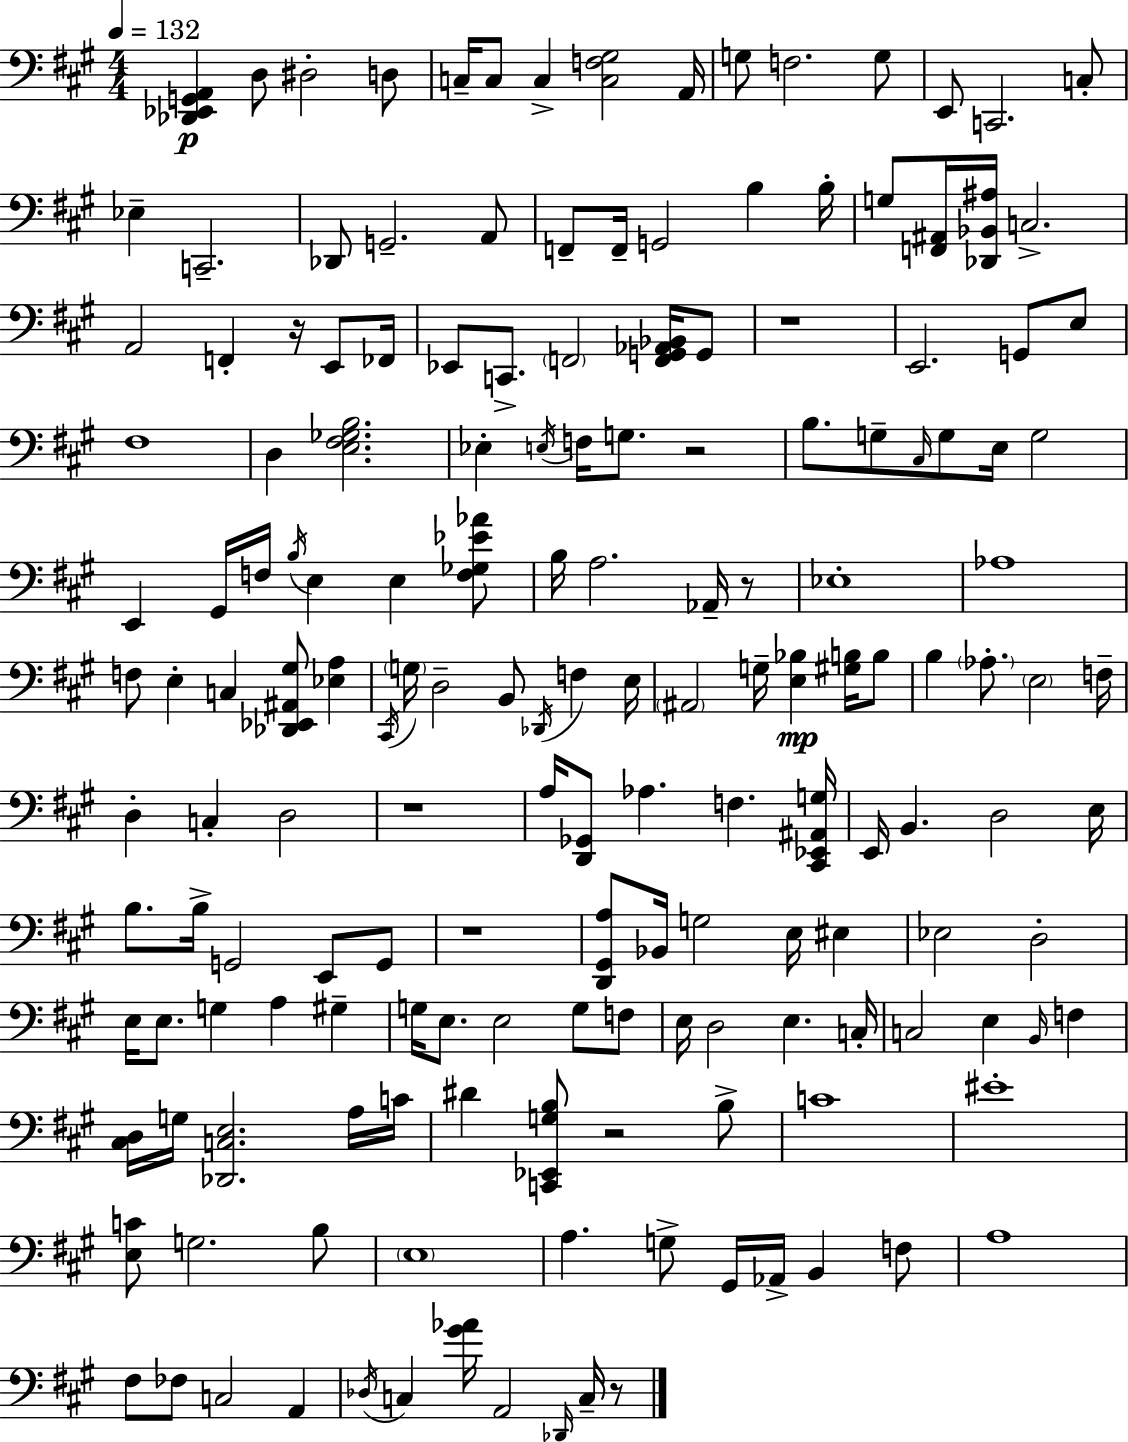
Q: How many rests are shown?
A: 8